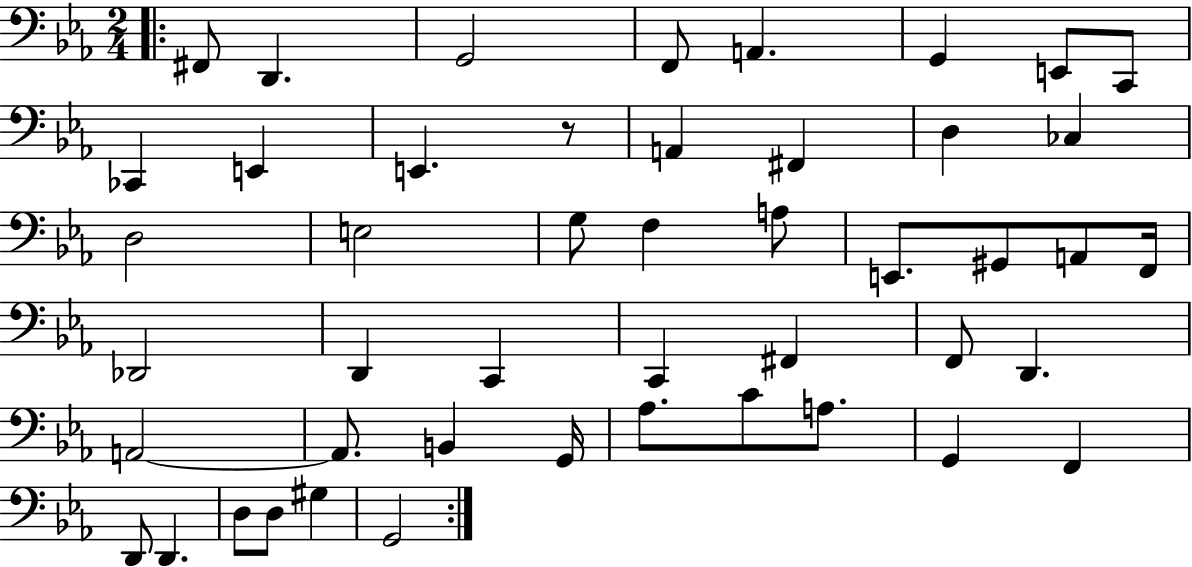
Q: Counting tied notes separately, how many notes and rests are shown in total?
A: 47